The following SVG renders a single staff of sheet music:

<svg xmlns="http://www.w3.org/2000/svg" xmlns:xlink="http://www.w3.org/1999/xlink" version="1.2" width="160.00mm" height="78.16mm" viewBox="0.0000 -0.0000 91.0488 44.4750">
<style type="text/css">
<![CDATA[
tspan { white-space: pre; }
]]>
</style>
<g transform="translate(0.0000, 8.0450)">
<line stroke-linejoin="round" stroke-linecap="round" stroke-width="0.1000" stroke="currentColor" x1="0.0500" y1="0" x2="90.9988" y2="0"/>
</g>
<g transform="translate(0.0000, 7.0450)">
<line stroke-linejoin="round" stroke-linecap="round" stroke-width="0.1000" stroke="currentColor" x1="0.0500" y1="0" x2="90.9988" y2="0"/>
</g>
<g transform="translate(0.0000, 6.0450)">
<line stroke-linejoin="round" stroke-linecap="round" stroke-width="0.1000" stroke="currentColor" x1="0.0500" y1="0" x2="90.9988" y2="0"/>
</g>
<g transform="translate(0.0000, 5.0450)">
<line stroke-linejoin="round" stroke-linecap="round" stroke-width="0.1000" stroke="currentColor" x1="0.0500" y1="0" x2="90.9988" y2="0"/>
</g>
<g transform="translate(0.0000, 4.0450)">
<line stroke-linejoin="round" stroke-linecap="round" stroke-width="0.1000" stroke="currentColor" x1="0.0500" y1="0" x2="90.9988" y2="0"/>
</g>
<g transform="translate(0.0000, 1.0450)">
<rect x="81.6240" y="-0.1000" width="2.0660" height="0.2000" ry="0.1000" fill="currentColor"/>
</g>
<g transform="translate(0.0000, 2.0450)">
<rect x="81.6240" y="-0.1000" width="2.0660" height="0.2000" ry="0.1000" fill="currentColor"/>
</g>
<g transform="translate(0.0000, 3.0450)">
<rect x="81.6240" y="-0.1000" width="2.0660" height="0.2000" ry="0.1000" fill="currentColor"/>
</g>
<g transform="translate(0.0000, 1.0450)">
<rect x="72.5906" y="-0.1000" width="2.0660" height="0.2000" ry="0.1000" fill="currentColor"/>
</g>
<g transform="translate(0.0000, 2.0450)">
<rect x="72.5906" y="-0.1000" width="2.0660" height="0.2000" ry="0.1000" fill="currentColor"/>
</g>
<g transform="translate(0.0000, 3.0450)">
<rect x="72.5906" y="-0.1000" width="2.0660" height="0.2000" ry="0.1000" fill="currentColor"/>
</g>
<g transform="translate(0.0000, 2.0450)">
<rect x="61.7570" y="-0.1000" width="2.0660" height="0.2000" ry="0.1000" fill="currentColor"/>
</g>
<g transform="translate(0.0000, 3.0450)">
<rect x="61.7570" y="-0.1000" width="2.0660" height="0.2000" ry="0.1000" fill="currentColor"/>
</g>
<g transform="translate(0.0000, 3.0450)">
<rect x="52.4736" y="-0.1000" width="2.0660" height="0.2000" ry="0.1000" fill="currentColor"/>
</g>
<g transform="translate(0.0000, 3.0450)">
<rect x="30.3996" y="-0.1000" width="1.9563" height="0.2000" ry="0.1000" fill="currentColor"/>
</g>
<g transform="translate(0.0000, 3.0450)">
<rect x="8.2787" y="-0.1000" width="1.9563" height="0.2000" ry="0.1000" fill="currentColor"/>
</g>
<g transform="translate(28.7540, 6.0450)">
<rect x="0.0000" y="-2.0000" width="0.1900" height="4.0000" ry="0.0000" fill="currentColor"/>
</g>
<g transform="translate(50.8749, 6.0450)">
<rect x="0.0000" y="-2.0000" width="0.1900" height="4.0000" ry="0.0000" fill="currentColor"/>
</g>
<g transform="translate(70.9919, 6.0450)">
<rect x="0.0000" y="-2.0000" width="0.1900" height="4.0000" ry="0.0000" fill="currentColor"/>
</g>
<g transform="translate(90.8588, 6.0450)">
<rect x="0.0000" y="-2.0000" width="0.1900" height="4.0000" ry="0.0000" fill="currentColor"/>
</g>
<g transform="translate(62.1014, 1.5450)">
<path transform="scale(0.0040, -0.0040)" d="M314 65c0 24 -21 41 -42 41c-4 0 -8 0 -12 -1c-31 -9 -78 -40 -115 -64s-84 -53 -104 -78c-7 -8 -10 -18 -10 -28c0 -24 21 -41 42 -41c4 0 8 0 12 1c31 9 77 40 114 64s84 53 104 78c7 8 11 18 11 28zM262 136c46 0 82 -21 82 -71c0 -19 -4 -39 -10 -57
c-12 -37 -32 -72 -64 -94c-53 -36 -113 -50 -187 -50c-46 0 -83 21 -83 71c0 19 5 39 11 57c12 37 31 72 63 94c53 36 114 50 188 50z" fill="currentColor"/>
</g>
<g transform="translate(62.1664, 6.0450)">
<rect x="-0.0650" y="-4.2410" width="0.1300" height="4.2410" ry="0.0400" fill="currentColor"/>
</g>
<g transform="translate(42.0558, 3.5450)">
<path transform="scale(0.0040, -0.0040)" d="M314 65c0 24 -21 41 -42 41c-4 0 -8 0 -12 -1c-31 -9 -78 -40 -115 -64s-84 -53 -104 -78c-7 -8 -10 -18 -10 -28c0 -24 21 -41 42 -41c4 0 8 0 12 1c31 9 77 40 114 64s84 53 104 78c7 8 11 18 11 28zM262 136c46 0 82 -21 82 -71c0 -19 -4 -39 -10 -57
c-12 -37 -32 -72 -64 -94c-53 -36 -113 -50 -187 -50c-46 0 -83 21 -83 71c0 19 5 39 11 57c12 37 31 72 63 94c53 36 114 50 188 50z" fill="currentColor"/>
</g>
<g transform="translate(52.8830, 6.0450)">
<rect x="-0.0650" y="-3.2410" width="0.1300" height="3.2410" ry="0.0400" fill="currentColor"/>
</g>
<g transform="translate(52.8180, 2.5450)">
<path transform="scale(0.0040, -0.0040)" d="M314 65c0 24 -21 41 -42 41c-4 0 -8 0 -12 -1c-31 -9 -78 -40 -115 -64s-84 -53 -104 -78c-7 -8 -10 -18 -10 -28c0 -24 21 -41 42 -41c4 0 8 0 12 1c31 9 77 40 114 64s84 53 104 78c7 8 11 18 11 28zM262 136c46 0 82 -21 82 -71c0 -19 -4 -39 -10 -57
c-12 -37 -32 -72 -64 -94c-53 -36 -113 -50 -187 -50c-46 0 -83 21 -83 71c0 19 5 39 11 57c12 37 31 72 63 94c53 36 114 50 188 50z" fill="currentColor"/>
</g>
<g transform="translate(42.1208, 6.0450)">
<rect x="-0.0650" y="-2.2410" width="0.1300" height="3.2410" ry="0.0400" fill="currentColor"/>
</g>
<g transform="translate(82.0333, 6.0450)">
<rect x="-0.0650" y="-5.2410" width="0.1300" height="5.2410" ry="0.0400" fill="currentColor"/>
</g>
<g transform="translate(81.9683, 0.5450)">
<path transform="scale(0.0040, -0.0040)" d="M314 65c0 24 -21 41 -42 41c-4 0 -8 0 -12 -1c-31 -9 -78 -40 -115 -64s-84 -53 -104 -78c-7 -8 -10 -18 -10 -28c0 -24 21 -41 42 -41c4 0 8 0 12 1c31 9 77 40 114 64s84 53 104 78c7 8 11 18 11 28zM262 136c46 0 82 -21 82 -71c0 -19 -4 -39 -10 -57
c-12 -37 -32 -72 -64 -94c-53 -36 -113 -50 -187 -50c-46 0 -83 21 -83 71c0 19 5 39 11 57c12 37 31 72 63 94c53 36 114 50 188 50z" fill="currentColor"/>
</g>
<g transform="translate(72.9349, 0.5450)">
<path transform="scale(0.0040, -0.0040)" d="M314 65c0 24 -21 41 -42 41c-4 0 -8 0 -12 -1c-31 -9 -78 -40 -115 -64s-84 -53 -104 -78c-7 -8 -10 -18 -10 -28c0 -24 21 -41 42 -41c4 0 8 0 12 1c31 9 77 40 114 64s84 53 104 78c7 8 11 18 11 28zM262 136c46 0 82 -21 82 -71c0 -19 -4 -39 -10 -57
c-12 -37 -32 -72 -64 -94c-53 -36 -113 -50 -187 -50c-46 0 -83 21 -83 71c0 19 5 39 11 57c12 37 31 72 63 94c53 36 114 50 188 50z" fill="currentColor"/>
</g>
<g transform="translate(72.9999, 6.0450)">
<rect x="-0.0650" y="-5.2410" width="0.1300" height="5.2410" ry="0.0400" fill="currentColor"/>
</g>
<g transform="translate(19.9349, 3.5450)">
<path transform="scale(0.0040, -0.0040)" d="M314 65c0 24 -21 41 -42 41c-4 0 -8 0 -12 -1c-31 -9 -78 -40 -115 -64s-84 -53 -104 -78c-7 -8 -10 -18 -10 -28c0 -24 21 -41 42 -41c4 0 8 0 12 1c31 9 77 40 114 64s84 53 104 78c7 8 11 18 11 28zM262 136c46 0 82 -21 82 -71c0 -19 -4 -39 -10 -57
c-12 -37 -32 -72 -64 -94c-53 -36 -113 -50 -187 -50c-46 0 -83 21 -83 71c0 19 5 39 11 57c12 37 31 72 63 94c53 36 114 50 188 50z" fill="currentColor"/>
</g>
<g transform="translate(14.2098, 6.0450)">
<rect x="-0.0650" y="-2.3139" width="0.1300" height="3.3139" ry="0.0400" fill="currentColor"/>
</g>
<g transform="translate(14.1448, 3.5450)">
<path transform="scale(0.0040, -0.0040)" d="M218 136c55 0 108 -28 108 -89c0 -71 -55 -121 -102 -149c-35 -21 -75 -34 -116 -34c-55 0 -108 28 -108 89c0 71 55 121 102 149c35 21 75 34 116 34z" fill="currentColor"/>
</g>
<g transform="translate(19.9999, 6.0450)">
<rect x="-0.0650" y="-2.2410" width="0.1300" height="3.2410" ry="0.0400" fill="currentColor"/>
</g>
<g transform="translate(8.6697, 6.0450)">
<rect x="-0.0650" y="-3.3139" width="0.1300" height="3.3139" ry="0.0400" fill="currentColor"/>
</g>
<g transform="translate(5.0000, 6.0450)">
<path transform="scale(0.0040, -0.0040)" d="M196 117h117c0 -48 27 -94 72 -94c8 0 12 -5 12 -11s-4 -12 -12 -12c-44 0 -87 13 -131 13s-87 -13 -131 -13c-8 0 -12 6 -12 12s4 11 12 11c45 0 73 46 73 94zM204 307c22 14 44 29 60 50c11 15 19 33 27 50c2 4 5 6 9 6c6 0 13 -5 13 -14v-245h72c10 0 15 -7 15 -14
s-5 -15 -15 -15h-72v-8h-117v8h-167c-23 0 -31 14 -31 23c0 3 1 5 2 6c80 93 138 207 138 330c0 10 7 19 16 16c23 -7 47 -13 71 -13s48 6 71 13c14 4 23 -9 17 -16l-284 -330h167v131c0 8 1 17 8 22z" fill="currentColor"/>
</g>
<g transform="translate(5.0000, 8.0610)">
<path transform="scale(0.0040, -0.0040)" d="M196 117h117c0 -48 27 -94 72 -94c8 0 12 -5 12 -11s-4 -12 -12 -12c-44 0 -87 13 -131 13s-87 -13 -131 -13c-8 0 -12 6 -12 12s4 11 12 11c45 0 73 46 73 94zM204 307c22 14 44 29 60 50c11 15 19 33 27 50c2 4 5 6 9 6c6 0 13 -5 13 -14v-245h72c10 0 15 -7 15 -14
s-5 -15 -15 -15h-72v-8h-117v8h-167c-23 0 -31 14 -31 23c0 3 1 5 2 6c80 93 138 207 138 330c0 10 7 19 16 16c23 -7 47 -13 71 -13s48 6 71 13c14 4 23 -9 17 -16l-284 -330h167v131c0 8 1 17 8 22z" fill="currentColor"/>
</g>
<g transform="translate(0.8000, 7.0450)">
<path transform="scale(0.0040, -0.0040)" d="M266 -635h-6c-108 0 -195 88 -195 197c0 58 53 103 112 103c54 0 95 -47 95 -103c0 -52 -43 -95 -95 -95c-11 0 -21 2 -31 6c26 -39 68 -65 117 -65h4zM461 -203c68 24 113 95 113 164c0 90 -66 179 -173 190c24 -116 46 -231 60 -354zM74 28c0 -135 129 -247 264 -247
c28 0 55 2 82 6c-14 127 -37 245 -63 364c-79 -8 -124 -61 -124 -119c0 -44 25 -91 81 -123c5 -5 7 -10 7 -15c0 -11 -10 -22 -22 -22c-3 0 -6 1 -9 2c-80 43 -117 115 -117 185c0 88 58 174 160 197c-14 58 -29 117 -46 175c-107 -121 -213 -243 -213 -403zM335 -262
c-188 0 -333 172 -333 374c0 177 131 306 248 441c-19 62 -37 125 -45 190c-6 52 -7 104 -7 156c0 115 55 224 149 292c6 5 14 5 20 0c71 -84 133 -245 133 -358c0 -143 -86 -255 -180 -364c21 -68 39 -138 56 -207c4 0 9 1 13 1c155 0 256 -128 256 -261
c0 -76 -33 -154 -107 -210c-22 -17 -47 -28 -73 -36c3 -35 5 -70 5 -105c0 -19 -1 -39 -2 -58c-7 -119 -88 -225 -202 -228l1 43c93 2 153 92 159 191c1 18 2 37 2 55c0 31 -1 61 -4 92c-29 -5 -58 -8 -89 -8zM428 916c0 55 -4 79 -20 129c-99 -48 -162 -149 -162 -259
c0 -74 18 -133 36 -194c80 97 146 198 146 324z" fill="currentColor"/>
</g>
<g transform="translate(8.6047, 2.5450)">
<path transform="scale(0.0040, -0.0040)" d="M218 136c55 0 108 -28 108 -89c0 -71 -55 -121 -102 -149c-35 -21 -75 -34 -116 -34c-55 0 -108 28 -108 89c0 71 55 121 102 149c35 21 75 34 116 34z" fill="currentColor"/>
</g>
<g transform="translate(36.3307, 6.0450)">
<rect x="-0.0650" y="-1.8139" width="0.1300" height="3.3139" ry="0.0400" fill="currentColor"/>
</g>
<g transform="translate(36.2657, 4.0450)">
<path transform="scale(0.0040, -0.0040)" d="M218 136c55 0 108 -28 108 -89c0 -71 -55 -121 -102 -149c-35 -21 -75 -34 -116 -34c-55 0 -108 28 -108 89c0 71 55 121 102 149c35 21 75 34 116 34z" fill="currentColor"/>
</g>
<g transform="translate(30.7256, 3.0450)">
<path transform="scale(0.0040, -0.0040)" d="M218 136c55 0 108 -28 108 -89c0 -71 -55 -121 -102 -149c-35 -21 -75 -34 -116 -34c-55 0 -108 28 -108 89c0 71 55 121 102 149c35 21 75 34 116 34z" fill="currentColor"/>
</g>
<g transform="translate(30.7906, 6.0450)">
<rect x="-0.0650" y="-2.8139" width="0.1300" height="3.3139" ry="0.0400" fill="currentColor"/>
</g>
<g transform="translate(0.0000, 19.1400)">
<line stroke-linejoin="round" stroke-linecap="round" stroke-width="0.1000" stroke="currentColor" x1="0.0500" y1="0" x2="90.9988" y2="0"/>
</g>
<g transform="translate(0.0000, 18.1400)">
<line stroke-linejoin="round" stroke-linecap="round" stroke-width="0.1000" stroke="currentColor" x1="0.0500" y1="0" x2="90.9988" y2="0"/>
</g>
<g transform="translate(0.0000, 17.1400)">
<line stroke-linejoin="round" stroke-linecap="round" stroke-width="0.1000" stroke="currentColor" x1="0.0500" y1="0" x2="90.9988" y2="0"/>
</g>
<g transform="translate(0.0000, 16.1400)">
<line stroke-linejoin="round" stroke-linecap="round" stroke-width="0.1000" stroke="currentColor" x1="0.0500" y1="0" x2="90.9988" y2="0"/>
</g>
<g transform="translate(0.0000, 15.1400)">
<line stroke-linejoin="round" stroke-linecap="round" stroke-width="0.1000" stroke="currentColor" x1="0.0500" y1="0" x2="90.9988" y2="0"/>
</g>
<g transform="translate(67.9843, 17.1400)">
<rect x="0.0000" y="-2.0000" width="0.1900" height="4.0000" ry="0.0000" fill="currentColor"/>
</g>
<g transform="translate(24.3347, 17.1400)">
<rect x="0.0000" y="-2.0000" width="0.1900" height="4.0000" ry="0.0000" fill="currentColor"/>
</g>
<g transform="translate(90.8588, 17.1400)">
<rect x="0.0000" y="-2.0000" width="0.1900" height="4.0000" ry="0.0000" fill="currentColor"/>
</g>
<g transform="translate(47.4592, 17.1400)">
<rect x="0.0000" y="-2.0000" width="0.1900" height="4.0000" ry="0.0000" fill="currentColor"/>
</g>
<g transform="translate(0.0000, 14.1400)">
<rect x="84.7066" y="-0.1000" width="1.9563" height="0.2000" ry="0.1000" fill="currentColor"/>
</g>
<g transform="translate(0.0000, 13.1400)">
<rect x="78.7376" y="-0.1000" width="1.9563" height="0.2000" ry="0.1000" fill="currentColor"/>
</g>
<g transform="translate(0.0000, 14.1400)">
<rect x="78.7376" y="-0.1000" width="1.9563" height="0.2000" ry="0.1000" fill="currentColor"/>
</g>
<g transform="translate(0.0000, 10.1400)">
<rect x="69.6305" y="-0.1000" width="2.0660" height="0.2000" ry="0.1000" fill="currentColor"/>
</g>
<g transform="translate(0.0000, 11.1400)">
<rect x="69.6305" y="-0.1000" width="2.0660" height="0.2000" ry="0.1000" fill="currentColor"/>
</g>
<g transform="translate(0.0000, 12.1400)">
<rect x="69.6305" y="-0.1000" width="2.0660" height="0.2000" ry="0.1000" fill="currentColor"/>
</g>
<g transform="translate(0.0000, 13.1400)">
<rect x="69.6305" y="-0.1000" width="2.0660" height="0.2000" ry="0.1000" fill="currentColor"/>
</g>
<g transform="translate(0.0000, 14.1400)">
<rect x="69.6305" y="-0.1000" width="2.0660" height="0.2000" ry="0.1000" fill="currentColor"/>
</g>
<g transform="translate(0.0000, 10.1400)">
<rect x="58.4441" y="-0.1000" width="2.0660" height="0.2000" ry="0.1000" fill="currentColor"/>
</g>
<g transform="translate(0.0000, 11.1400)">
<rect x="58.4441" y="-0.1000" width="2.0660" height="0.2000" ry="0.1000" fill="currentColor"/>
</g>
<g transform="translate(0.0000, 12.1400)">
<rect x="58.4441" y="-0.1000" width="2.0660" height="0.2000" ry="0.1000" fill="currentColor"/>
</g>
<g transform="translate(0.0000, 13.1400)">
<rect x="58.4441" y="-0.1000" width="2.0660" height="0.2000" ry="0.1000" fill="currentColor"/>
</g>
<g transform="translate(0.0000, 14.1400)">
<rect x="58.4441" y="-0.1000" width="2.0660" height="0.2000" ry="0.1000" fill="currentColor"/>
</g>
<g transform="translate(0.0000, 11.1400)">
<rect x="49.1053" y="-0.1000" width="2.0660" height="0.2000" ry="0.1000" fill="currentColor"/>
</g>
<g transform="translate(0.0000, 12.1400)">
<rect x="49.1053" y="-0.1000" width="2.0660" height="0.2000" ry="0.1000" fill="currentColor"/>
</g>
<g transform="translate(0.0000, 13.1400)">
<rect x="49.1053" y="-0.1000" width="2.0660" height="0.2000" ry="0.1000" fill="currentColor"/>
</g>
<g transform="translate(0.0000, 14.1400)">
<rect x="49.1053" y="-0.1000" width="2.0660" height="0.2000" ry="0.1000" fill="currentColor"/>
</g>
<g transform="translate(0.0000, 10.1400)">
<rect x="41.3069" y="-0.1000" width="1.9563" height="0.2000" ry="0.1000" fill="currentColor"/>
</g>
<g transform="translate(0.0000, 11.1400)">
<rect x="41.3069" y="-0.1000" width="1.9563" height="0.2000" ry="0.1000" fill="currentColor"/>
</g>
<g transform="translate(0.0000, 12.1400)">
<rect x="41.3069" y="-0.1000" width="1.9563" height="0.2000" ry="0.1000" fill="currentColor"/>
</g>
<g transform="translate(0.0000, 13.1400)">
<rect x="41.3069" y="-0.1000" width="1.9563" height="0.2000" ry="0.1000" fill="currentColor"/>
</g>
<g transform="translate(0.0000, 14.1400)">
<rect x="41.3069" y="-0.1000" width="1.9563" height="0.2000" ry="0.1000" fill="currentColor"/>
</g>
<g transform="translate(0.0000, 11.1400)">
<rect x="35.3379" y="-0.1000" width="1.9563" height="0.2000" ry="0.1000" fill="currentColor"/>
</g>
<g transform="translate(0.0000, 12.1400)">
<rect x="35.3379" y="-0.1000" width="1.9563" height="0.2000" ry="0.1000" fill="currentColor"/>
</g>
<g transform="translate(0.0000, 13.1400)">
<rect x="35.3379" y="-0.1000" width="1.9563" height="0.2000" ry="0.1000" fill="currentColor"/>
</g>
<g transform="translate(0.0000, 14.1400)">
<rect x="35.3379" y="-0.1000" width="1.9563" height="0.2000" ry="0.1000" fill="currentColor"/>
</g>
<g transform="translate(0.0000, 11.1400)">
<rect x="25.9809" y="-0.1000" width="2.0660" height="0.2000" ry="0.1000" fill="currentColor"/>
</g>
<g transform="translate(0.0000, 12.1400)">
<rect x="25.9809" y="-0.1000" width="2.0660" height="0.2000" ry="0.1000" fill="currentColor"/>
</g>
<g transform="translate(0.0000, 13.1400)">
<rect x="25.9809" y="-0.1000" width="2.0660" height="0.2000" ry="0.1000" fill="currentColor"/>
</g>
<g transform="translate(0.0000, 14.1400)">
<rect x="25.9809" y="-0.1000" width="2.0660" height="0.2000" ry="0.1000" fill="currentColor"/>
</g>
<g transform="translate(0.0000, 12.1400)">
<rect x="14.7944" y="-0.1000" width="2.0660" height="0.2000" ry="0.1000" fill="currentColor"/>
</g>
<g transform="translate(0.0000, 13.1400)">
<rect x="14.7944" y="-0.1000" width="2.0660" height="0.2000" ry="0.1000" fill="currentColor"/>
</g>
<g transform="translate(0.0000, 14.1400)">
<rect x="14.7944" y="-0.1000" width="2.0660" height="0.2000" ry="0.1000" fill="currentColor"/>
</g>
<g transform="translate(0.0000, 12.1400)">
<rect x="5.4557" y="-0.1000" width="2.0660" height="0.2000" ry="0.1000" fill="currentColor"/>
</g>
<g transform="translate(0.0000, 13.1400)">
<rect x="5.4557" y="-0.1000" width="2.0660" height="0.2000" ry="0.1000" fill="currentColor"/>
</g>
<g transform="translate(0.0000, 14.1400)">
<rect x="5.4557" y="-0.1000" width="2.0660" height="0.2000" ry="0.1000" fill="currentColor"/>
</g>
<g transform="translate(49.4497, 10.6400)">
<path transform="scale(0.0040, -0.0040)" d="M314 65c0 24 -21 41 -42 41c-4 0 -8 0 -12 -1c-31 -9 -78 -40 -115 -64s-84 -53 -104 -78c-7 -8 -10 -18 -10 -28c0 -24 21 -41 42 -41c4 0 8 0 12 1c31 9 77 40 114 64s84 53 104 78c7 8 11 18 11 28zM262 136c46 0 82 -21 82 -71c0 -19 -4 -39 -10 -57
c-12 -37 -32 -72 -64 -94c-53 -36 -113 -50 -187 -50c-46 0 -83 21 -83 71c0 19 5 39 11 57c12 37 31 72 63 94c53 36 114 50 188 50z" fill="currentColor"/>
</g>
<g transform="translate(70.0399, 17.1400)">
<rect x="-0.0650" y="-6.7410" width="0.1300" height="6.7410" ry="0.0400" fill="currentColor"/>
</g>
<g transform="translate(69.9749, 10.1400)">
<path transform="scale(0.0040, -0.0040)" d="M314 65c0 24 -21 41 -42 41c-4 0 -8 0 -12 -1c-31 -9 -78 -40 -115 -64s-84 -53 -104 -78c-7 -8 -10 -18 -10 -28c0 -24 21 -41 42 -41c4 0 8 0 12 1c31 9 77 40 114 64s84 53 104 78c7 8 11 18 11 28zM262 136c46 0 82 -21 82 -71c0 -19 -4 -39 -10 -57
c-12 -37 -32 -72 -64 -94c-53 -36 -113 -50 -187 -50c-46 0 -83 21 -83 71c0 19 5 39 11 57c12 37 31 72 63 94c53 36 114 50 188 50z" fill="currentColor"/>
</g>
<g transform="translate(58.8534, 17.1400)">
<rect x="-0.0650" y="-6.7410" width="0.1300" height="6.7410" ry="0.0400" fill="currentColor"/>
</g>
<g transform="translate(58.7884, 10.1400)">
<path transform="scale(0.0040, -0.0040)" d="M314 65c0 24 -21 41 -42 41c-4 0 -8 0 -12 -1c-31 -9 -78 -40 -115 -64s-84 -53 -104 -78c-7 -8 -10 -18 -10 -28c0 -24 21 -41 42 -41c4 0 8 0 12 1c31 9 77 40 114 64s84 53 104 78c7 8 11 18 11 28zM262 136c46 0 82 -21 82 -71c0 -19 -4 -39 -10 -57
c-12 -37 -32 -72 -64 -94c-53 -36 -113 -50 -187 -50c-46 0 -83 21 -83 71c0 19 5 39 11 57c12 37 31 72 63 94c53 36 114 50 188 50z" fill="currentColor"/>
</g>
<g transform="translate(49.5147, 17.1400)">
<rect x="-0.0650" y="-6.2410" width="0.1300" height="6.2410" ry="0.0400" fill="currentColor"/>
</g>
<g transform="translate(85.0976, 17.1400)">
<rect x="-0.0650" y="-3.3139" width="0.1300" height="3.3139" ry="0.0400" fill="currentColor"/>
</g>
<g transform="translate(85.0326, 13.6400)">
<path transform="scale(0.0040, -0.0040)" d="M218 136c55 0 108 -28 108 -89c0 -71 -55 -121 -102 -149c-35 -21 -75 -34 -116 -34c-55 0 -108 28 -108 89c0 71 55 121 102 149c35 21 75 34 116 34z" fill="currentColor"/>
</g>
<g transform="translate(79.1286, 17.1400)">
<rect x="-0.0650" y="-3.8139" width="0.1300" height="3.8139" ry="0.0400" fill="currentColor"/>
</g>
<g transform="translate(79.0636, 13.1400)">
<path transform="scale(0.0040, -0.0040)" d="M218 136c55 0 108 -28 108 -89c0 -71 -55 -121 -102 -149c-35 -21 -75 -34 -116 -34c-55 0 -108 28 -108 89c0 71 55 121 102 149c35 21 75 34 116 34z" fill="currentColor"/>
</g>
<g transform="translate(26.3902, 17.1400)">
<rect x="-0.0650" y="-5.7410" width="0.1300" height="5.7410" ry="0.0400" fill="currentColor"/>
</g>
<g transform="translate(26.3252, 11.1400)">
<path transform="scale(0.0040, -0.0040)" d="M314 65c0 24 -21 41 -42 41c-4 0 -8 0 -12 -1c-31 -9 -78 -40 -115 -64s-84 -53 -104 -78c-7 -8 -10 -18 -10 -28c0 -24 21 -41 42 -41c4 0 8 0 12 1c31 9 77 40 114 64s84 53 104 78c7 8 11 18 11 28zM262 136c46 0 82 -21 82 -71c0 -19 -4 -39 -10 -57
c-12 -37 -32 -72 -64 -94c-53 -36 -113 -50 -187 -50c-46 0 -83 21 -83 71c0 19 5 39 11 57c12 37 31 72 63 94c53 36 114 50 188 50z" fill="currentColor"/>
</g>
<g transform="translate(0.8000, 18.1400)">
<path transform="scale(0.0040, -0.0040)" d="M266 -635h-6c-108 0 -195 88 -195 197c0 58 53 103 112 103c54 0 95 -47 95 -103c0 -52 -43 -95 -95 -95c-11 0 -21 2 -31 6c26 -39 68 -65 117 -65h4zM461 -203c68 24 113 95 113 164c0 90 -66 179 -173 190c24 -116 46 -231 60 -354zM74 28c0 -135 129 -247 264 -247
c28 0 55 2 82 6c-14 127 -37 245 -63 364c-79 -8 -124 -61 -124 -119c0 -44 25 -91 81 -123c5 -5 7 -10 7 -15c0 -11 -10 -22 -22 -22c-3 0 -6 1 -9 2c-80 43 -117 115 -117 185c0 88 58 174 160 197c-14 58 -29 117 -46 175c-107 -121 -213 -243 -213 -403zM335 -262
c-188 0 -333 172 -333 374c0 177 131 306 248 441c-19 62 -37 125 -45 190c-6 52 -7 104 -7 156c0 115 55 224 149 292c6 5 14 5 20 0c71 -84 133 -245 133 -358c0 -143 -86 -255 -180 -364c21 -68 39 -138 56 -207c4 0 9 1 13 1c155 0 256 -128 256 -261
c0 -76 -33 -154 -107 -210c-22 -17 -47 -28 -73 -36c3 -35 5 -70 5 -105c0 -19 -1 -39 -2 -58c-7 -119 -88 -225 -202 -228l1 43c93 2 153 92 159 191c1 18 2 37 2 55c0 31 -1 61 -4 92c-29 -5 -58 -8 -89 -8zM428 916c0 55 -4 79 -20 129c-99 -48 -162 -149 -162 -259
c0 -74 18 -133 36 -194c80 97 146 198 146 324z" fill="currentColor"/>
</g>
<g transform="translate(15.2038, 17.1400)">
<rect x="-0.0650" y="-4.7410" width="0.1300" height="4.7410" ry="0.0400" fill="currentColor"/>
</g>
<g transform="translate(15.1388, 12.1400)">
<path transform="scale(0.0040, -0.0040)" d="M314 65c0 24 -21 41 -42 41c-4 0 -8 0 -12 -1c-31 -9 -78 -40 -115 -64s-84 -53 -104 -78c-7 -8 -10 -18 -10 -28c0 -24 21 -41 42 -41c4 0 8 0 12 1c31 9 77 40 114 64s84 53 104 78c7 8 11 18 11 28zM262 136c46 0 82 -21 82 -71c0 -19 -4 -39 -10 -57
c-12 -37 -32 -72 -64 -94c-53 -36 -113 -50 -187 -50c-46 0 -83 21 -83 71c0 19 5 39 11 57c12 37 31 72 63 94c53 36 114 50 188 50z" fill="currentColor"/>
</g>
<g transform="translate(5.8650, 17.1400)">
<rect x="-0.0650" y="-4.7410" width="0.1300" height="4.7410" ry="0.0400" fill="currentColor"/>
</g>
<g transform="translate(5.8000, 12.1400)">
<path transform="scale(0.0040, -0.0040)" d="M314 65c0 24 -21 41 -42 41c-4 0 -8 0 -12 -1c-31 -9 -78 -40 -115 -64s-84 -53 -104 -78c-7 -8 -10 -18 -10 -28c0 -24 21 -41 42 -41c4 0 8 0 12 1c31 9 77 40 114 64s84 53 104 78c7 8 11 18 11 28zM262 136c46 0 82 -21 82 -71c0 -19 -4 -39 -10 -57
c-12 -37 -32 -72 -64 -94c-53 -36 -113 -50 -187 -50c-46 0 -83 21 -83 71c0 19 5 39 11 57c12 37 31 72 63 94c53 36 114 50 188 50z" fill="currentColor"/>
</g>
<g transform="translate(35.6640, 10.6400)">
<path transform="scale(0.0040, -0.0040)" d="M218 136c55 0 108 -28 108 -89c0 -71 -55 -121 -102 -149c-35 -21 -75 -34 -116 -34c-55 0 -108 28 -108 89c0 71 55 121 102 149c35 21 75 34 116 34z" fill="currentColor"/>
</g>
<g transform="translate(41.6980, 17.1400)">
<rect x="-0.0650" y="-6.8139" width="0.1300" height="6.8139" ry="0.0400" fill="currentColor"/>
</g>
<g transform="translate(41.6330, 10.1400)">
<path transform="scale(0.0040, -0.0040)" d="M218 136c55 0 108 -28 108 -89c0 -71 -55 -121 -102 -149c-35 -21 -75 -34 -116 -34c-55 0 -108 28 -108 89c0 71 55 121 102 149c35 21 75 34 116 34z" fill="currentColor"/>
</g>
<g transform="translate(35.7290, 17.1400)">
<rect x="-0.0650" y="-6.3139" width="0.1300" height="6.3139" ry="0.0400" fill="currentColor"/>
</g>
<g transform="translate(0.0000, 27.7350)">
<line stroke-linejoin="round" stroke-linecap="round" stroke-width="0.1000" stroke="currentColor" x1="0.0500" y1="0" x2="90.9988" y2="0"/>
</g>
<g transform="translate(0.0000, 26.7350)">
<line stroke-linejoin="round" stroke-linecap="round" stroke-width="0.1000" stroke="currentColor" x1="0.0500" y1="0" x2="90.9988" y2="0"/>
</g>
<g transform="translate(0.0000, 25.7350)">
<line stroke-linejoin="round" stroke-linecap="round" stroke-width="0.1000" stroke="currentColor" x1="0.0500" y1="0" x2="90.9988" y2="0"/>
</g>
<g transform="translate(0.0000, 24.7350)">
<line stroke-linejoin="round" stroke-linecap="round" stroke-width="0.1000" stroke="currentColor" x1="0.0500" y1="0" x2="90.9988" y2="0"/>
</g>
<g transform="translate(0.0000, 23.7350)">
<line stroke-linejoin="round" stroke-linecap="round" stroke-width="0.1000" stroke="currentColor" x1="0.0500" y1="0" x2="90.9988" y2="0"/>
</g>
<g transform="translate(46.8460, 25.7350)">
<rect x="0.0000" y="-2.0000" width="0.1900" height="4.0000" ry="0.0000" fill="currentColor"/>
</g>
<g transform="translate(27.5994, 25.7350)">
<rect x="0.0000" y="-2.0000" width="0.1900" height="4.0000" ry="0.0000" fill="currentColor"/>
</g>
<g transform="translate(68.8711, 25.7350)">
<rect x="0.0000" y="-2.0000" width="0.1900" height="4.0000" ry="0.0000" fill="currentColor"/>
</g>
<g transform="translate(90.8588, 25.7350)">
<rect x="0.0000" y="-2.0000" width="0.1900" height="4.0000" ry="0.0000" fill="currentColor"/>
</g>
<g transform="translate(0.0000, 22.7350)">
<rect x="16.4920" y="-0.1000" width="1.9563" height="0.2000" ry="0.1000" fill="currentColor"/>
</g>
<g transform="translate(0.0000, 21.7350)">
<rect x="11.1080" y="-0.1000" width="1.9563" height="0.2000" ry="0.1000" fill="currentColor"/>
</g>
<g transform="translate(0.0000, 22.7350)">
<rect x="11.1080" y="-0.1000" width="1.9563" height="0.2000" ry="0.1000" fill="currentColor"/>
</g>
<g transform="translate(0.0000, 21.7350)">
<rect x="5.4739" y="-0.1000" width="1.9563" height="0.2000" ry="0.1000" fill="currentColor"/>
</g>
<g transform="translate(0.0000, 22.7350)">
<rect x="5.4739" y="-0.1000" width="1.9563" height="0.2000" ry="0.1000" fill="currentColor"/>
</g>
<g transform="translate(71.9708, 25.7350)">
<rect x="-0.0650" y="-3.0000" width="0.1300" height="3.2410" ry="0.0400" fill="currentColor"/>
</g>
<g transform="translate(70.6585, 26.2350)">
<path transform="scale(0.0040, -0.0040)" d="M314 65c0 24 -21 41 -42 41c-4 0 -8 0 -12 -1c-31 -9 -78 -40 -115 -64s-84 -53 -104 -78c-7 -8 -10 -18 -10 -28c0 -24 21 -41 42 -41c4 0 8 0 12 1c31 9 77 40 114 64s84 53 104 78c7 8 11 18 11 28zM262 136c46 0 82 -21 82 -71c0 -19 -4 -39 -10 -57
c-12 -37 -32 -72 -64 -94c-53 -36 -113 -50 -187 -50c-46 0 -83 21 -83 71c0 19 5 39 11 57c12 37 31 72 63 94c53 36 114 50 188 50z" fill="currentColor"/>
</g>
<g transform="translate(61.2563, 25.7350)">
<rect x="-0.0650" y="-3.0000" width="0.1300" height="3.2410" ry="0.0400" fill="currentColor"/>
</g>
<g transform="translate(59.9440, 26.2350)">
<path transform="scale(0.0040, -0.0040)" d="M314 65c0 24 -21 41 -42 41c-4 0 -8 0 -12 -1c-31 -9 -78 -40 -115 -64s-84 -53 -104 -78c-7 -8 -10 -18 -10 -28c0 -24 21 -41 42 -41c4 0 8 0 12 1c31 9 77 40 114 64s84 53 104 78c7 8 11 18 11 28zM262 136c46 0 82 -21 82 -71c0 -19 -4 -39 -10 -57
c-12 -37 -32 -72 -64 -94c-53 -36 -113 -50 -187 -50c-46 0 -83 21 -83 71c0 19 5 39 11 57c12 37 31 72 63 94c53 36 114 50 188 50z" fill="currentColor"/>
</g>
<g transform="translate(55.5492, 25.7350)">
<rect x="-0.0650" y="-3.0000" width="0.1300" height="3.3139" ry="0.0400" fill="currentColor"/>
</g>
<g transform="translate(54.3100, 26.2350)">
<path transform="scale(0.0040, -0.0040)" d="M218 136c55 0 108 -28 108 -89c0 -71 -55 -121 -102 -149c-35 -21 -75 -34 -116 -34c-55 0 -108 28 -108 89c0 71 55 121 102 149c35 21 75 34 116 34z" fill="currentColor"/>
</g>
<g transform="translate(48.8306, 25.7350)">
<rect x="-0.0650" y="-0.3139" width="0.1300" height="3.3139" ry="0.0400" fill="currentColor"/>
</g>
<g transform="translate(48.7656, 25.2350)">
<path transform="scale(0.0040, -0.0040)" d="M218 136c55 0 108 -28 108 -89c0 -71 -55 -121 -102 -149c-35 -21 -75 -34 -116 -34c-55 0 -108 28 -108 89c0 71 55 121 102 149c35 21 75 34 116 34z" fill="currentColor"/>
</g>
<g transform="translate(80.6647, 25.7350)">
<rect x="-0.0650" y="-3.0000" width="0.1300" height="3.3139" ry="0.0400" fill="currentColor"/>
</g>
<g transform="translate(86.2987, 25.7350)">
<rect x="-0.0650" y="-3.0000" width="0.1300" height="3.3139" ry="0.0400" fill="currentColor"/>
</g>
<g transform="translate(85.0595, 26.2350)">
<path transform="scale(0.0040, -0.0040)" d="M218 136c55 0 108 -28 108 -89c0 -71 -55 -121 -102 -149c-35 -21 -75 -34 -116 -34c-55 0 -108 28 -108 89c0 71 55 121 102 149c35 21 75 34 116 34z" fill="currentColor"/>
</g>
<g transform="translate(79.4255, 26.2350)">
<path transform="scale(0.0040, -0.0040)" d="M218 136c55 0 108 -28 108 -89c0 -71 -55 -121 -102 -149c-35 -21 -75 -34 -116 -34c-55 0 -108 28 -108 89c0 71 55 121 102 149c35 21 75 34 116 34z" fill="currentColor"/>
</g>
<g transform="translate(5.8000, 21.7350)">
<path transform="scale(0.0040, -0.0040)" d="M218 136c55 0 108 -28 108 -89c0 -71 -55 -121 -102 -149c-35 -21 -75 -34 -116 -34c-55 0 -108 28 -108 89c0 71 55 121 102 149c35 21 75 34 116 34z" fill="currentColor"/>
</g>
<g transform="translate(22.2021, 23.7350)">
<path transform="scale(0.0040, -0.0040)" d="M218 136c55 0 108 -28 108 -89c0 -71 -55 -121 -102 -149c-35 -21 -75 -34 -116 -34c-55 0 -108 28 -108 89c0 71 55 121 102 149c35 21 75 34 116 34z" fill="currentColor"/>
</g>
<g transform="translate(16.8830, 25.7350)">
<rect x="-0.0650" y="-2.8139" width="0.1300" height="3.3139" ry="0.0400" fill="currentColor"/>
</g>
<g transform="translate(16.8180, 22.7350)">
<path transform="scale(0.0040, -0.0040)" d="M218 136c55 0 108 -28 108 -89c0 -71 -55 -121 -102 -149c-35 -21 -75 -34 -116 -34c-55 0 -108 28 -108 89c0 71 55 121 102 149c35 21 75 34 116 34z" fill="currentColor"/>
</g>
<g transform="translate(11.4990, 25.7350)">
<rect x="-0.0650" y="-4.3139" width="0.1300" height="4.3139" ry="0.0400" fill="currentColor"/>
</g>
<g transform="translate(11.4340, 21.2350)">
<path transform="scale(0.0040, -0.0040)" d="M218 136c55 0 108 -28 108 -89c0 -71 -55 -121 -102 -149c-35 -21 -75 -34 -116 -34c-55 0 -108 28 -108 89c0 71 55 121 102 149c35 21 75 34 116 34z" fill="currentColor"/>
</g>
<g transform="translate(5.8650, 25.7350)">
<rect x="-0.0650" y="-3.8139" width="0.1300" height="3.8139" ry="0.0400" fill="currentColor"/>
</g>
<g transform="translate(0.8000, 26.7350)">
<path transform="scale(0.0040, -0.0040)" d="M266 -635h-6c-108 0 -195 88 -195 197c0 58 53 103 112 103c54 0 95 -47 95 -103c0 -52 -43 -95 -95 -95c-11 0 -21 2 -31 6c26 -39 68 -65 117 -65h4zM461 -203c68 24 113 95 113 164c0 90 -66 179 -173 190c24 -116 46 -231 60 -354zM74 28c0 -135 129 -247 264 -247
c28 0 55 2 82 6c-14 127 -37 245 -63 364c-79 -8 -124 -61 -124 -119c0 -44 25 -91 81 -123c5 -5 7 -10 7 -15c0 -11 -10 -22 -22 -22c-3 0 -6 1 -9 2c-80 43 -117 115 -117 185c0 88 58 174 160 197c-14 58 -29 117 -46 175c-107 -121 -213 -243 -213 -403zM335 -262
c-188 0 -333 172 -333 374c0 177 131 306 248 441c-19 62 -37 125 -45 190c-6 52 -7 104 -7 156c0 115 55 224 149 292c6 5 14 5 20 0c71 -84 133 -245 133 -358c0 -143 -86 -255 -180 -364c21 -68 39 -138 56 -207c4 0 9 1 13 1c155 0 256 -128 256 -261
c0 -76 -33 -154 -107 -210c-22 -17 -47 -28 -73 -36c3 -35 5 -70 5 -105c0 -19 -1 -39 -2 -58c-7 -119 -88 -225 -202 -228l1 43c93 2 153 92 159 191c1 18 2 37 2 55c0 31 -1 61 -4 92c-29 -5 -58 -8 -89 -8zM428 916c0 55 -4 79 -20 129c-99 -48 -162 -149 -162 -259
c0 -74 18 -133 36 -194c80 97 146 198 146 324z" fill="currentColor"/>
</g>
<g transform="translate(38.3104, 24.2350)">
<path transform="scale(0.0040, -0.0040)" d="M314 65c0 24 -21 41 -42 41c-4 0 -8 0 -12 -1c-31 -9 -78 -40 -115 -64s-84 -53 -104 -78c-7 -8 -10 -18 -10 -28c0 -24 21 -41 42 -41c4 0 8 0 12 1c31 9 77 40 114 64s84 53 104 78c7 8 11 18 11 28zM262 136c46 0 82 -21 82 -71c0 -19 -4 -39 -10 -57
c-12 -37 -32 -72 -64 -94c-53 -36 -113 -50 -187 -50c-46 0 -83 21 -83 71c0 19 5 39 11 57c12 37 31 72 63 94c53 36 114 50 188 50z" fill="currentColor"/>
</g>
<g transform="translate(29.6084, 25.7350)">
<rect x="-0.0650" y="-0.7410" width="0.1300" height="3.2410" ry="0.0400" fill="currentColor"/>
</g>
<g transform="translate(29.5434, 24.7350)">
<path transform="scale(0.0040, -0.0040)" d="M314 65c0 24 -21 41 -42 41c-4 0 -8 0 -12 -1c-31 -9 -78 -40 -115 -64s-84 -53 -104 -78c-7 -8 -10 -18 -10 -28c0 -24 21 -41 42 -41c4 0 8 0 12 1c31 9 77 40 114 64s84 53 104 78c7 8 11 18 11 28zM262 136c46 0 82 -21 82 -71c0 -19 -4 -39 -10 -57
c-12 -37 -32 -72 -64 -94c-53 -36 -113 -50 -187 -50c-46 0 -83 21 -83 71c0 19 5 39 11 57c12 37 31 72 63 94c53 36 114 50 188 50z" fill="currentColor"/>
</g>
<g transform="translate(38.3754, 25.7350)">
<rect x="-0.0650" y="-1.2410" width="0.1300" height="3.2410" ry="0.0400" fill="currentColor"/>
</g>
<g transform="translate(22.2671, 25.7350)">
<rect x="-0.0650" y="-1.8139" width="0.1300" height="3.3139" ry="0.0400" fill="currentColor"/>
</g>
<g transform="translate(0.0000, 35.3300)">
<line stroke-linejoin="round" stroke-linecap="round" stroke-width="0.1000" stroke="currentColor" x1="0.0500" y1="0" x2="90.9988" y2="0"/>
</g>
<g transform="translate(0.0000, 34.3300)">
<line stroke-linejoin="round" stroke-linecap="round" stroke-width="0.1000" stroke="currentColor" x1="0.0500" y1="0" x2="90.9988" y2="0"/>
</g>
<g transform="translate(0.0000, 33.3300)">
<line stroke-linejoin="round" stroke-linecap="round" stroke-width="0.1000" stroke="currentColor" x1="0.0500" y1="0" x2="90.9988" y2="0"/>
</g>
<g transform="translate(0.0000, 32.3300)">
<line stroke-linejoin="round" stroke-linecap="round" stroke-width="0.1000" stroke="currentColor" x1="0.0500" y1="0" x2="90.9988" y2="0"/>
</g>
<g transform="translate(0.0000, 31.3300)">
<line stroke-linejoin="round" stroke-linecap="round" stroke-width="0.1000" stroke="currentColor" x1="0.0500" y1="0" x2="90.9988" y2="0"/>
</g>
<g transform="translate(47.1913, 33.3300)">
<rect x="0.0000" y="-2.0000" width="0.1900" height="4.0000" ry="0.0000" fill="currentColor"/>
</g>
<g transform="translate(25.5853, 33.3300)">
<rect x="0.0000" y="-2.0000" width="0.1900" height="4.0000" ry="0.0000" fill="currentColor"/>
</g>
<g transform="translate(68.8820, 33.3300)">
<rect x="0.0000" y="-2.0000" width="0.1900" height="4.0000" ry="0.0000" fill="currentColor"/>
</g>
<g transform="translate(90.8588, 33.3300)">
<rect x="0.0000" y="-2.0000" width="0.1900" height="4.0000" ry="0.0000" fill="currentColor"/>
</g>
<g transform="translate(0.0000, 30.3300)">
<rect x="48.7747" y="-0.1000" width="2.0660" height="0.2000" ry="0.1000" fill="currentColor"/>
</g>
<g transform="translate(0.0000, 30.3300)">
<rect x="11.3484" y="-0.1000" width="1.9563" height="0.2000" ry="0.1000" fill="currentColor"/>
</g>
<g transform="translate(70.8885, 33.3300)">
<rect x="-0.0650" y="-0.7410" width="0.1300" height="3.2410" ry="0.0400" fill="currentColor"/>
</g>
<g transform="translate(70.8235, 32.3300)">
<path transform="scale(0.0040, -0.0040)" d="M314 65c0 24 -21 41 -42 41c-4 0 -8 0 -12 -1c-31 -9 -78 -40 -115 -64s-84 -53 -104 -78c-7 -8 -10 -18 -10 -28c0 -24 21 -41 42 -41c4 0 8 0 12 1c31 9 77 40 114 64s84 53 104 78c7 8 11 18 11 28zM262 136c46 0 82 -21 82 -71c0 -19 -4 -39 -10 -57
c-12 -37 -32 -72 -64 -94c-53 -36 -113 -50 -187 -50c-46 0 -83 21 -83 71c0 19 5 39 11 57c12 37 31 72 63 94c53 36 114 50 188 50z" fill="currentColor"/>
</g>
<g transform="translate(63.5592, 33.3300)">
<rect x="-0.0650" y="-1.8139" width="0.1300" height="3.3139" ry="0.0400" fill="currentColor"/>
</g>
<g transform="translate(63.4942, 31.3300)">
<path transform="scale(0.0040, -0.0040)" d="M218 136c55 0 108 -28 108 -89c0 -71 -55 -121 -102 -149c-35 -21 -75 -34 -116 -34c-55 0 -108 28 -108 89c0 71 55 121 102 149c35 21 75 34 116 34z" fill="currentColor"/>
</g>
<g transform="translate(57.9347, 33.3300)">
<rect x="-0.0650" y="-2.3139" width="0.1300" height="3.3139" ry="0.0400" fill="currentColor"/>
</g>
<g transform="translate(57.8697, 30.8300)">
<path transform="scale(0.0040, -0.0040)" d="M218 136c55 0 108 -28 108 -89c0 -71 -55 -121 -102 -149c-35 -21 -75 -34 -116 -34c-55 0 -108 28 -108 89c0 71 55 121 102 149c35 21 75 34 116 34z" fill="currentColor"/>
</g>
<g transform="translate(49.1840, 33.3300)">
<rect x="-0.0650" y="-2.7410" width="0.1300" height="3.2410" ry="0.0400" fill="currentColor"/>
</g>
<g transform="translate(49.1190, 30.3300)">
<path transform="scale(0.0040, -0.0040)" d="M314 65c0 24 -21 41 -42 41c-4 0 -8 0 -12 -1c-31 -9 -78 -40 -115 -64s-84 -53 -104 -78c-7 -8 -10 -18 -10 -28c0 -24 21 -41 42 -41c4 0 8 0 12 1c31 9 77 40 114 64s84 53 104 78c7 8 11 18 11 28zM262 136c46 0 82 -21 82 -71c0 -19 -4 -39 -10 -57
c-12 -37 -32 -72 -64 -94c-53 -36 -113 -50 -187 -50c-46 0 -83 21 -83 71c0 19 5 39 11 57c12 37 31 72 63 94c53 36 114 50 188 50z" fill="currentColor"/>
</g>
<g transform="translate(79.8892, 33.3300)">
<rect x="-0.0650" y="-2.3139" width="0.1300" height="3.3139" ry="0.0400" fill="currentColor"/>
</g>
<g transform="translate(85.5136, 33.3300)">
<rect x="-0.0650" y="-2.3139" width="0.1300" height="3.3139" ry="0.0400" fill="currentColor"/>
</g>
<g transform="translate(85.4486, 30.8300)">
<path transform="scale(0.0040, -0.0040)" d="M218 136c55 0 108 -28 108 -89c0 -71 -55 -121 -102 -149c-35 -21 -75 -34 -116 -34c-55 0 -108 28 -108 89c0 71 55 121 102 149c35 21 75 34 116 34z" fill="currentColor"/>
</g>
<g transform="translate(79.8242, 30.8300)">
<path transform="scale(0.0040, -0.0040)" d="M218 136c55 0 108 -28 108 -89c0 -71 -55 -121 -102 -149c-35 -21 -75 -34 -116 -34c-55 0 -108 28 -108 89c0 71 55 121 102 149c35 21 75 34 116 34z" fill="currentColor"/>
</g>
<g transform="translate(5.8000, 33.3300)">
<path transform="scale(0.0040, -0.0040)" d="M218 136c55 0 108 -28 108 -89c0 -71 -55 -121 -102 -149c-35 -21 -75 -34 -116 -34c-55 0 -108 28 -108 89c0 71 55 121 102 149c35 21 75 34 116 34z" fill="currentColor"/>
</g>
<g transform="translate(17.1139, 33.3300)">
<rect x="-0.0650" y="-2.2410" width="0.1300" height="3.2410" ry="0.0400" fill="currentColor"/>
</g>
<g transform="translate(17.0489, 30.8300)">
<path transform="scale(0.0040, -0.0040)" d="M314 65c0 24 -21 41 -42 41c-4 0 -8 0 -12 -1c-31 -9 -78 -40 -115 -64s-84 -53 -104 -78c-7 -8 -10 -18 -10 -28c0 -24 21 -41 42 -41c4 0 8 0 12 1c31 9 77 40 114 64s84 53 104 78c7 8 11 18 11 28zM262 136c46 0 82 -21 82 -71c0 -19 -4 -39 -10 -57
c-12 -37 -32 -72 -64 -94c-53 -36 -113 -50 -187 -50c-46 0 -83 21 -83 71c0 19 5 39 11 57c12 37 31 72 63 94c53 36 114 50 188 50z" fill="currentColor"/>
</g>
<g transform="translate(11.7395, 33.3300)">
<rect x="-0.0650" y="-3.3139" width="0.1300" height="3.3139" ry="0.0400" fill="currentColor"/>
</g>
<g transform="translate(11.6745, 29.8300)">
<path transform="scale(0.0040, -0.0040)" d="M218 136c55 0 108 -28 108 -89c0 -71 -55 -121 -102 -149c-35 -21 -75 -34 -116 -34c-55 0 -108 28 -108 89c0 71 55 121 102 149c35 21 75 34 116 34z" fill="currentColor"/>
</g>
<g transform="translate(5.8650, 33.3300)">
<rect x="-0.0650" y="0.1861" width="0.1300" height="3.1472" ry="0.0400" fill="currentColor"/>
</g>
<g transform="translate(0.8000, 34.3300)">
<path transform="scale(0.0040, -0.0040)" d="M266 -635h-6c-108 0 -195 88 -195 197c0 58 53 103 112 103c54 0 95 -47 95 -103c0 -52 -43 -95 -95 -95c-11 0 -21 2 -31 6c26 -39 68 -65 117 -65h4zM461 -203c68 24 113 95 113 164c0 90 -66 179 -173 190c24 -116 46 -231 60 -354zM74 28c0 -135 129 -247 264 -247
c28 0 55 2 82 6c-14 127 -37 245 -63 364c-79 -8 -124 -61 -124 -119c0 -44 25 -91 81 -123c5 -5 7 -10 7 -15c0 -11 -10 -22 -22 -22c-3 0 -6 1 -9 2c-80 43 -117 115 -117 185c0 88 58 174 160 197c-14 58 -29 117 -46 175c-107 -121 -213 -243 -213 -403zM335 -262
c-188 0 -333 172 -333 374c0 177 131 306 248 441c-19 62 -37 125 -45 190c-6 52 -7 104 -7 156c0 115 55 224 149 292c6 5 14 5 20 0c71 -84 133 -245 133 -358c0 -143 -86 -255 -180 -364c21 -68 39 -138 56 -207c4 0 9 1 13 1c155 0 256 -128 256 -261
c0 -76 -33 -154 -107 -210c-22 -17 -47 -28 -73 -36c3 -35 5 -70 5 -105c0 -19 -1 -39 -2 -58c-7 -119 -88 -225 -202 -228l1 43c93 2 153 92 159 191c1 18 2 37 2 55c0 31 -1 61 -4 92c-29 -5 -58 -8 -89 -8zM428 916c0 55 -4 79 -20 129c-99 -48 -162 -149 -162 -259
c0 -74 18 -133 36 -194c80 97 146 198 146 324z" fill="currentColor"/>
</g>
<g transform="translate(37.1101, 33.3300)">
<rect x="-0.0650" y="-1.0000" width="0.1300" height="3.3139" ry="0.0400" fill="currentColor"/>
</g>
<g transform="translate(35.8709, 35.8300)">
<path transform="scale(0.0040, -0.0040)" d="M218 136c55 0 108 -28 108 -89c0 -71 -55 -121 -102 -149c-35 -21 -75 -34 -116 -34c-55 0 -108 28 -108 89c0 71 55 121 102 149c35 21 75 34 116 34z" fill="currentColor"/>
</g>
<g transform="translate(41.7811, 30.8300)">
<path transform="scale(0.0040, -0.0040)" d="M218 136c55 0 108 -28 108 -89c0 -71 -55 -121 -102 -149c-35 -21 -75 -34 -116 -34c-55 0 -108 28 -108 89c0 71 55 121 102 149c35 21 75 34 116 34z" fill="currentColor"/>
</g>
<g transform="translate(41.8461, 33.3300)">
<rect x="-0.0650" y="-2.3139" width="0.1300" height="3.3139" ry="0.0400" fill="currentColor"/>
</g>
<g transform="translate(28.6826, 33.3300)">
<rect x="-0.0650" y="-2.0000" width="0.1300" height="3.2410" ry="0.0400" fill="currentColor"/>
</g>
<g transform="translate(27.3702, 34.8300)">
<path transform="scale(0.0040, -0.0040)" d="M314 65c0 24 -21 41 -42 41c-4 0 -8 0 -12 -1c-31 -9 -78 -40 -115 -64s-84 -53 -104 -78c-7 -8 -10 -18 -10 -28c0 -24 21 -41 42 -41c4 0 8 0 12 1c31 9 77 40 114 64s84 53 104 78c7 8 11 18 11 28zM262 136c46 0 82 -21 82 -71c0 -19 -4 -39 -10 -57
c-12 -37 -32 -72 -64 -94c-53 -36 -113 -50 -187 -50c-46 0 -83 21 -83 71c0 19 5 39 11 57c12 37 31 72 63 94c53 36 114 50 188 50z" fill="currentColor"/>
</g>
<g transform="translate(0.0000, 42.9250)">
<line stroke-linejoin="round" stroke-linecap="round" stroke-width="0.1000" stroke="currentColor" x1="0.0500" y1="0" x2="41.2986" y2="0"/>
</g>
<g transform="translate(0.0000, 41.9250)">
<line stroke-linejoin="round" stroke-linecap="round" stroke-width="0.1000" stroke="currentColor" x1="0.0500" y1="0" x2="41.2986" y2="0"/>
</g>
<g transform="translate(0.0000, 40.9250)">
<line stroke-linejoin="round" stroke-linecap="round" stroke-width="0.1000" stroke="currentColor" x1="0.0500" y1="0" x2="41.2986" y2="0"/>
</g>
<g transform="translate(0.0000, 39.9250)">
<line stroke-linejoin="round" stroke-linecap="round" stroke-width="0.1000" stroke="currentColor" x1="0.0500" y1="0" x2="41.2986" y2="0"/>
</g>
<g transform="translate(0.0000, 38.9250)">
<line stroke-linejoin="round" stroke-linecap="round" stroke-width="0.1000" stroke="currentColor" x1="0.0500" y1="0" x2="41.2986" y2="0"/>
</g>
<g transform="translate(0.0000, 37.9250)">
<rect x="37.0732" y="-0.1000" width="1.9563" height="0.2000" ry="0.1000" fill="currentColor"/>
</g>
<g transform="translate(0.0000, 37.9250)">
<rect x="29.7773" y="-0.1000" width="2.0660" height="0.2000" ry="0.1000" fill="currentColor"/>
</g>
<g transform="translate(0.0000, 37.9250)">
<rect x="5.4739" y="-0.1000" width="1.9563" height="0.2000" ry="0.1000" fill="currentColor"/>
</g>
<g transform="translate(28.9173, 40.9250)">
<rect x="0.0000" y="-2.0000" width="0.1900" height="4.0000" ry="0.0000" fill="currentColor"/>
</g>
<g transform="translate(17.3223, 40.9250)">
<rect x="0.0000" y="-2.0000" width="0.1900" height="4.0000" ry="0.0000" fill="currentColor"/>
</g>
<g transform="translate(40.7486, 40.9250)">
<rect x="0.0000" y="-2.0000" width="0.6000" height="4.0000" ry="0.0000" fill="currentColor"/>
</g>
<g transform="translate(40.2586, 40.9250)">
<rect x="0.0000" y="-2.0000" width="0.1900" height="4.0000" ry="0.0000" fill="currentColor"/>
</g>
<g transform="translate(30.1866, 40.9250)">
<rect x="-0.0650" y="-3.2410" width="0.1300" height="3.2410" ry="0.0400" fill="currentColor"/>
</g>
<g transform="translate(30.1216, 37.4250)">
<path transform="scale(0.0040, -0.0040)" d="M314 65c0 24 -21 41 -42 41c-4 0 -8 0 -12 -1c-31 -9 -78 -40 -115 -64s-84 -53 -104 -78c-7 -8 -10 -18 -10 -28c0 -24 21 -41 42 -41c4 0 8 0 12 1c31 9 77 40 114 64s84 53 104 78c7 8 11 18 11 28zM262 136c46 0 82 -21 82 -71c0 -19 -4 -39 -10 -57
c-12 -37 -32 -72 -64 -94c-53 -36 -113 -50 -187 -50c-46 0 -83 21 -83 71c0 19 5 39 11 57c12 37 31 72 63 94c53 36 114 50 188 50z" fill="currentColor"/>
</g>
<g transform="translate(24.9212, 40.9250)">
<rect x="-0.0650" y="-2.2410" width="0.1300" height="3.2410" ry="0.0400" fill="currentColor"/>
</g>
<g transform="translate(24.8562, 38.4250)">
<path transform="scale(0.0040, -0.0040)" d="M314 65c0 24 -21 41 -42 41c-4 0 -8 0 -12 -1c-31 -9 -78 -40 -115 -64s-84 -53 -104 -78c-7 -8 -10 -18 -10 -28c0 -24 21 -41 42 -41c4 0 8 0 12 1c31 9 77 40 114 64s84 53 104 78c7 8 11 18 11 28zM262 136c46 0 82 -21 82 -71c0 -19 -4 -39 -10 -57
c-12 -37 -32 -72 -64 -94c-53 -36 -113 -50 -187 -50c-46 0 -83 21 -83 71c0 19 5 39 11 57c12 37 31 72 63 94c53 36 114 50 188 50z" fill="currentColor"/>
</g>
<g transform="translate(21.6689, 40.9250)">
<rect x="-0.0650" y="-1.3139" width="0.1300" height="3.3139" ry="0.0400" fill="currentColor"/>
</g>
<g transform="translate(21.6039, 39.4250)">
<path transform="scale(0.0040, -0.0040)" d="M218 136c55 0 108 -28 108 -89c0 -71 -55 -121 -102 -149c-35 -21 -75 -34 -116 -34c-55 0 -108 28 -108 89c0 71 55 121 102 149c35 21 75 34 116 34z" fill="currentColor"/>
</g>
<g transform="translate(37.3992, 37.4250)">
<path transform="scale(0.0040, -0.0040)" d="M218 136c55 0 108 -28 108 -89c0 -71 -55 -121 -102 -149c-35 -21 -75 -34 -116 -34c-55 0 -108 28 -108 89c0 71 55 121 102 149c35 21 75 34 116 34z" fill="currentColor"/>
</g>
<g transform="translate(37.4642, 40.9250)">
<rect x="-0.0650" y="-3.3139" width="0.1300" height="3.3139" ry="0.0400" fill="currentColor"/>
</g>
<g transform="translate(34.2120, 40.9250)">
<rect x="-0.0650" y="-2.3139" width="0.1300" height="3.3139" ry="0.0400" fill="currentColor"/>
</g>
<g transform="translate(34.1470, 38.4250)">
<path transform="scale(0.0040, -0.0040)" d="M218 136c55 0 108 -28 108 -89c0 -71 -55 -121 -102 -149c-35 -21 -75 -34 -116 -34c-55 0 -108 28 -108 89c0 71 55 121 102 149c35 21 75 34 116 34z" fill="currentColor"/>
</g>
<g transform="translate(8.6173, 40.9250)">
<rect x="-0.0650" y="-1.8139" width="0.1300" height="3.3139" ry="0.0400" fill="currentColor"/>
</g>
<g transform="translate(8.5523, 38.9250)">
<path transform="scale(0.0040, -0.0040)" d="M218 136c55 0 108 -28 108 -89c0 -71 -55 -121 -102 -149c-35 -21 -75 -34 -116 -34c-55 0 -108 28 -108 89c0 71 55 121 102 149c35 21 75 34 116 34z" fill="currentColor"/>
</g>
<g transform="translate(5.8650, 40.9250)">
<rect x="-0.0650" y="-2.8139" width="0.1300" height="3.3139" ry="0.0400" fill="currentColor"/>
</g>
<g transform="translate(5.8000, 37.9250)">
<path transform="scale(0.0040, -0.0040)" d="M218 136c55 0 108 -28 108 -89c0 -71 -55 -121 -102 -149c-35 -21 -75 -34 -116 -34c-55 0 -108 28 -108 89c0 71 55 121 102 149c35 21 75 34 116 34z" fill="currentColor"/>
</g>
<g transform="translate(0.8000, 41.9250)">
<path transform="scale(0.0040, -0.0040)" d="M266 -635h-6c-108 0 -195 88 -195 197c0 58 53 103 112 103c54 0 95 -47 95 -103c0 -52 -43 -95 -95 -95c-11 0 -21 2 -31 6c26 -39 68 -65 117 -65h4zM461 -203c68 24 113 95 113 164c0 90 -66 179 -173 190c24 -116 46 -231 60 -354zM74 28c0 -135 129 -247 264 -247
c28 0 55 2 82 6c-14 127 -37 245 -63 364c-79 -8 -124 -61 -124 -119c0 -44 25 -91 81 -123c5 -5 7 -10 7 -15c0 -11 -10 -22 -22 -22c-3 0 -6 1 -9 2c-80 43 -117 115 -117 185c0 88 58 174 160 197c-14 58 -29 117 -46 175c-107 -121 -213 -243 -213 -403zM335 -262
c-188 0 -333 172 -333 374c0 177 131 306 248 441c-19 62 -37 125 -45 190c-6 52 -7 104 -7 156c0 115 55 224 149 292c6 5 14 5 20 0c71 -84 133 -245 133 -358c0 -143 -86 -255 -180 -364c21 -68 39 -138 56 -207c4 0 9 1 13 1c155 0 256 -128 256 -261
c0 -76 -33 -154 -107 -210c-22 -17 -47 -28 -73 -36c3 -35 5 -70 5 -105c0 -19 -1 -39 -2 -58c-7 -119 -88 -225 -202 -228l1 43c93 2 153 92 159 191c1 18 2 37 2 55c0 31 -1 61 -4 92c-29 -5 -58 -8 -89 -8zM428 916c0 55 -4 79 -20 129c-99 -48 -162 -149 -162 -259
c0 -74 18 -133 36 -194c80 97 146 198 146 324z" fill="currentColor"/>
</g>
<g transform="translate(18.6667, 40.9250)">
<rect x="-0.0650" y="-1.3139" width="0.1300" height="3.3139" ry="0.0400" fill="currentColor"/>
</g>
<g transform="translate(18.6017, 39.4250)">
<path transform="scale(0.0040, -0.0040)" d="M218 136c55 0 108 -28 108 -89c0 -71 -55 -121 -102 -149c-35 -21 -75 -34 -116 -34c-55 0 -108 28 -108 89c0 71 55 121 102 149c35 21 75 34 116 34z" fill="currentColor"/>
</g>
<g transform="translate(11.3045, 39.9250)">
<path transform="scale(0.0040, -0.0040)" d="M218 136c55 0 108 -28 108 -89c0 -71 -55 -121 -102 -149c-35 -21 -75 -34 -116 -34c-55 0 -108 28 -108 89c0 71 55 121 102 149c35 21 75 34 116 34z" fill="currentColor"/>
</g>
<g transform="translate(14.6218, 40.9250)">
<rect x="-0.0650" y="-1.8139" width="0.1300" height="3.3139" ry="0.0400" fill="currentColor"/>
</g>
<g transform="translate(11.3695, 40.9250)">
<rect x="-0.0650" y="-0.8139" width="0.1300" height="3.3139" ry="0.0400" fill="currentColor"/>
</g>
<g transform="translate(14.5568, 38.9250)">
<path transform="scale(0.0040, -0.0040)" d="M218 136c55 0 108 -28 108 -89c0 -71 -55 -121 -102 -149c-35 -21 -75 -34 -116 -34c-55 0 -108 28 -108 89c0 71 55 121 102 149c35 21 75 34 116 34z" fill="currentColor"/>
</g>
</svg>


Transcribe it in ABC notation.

X:1
T:
M:4/4
L:1/8
K:C
b2 g2 g4 | a2 f2 g4 | b4 d'4 | f'4 f'4 |
e'4 e'4 | g'4 a'2 b'2 | a'4 b'4 | b'4 c'2 b2 |
c'2 d'2 a2 f2 | d4 e4 | c2 A2 A4 | A4 A2 A2 |
B2 b2 g4 | F4 D2 g2 | a4 g2 f2 | d4 g2 g2 |
a2 f2 d2 f2 | e2 e2 g4 | b4 g2 b2 |]